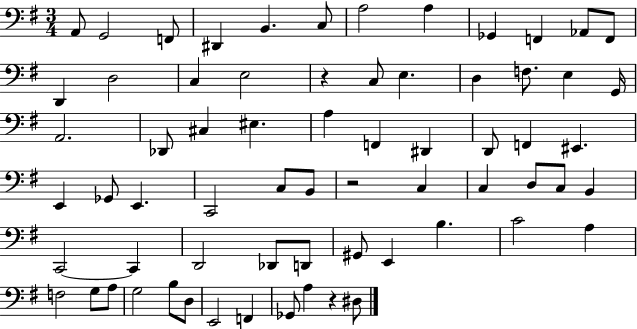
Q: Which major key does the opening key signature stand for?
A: G major